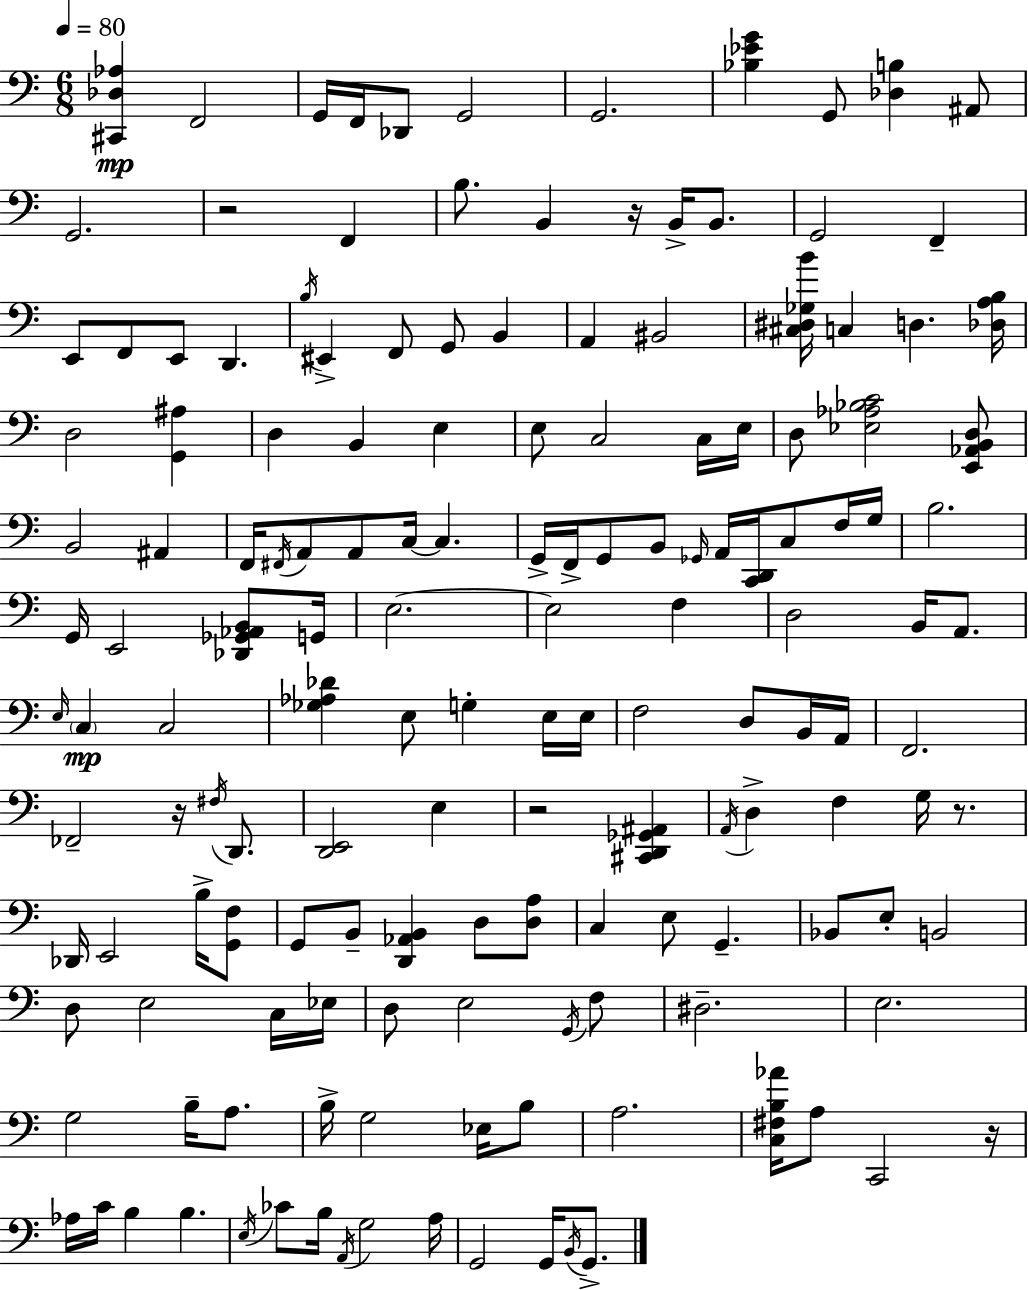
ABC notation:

X:1
T:
M:6/8
L:1/8
Q:1/4=80
K:C clef=bass
!mp![^C,,_D,_A,]2 F,,4 | G,,/2 F,,/2 _D,, G,,4 | G,,6 | [_B,_EG]2 G,, [_D,=B,]2 ^A,, |
G,,6 | z4 F,,2 | B,3/2 B,,2 z/2 !accent!B,,/2 B,,3/2 | G,,4 !tenuto!F,,2 |
E,, F,, E,, D,,3 | {/B,/2} !accent!^E,,2 F,, G,, B,,2 | A,,2 ^B,,4 | [^C,^D,_G,B]/2 =C,2 =D,3 [_D,A,B,]/2 |
D,4 [G,,^A,]2 | D,2 B,,2 E,2 | E, C,4 C,/2 E,/2 | D, [_E,_A,_B,C]4 [=E,,_A,,=B,,D,] |
B,,4 ^A,,2 | F,,/2 {/^F,,/2} A,, A,, C,/2- C,3 | !accent!G,,/2 !accent!F,,/2 G,, B,, {_G,,/2} A,,/2 [C,,D,,]/2 C, F,/2 =G,/2 | B,6 |
G,,/2 E,,4 [_D,,_G,,_A,,B,,] =G,,/2 | E,6- | E,4 F,2 | D,4 B,,/2 A,,3/2 |
{E,/2} !mp!C,2 C,4 | [_G,_A,_D]2 E, .=G,2 E,/2 E,/2 | F,4 D, B,,/2 A,,/2 | F,,6 |
!tenuto!_F,,4 z/2 {/^F,/2} D,,3/2 | [D,,E,,]4 E,2 | z4 [^C,,D,,_G,,^A,,]2 | {/A,,/2} !accent!D,2 F,2 G,/2 z3/2 |
_D,,/2 E,,4 !accent!B,/2 [G,,F,] | G,, !tenuto!B,, [D,,_A,,B,,]2 D, [D,=A,] | C,2 E, !tenuto!G,,3 | _B,, .E, =B,,4 |
D, E,4 C,/2 _E,/2 | D, E,4 {/G,,/2} F, | !tenuto!^D,6 | E,6 |
G,4 !tenuto!B,/2 A,3/2 | !accent!B,/2 G,4 _E,/2 B, | A,6 | [C,^F,B,_A]/2 =A, C,,4 z/2 |
_A,/2 C/2 B,2 B,3 | {/E,/2} _C B,/2 {/A,,/2} G,4 A,/2 | G,,4 G,,/2 {/B,,/2} !accent!G,,3/2 |]